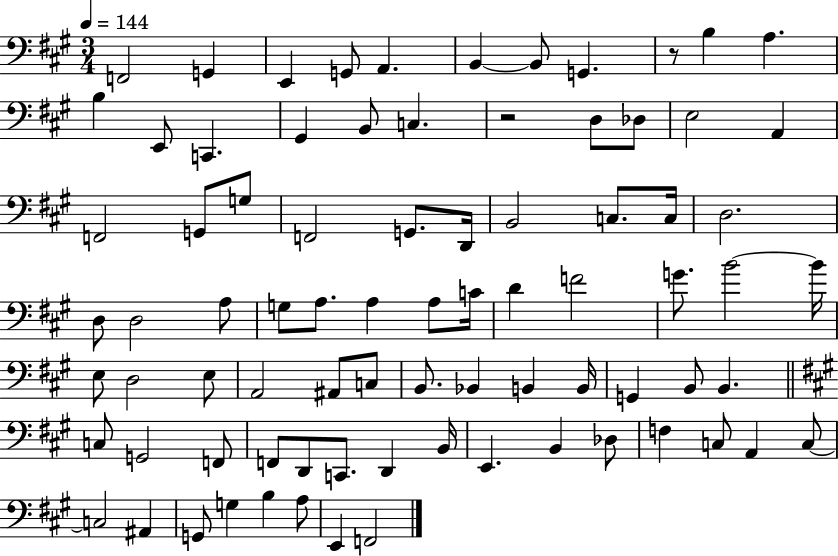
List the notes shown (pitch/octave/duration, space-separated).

F2/h G2/q E2/q G2/e A2/q. B2/q B2/e G2/q. R/e B3/q A3/q. B3/q E2/e C2/q. G#2/q B2/e C3/q. R/h D3/e Db3/e E3/h A2/q F2/h G2/e G3/e F2/h G2/e. D2/s B2/h C3/e. C3/s D3/h. D3/e D3/h A3/e G3/e A3/e. A3/q A3/e C4/s D4/q F4/h G4/e. B4/h B4/s E3/e D3/h E3/e A2/h A#2/e C3/e B2/e. Bb2/q B2/q B2/s G2/q B2/e B2/q. C3/e G2/h F2/e F2/e D2/e C2/e. D2/q B2/s E2/q. B2/q Db3/e F3/q C3/e A2/q C3/e C3/h A#2/q G2/e G3/q B3/q A3/e E2/q F2/h